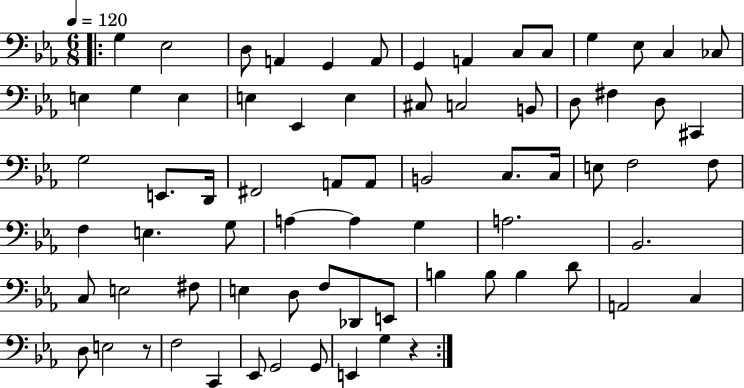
X:1
T:
M:6/8
L:1/8
Q:1/4=120
K:Eb clef=bass
|: G,2 E,4 | D, =A,,2 G,,2 =A,, | G,,2 =A,,2 C, C, | G,2 E, C,2 _C, |
=E,2 G,2 =E,2 | =E,2 _E,,2 =E,2 | ^C, =C,4 =B,, | D, ^F,2 D, ^C,,2 |
G,4 =E,,3/2 D,,/2 | ^F,,4 =A,, =A,, | =B,,4 C,3/2 C,/2 | =E, F,4 F, |
F,2 =E,3 G, | =A,2- =A,2 G,2 | =A,6 | B,,6 |
C, =E,4 ^F, | =E,2 D, F, _D,, =E,, | =B,2 =B, =B,2 D | =A,,4 C,2 |
D, =E,4 z | F,4 C,,2 | E,, G,,4 G,, | =E,,2 G,2 z2 :|